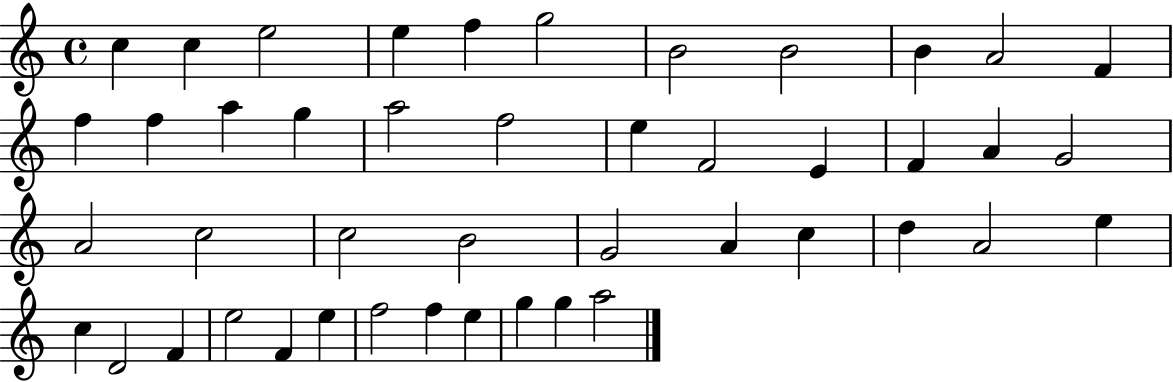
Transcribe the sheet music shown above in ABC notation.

X:1
T:
M:C
L:1/8
K:C
c2 c2 e4 | e2 f2 g4 | B4 B4 | B2 A4 F2 |
f2 f2 a2 g2 | a4 f4 | e2 F4 E2 | F2 A2 G4 |
A4 c4 | c4 B4 | G4 A2 c2 | d2 A4 e2 |
c2 D4 F2 | e4 F2 e2 | f4 f2 e2 | g2 g2 a4 |]